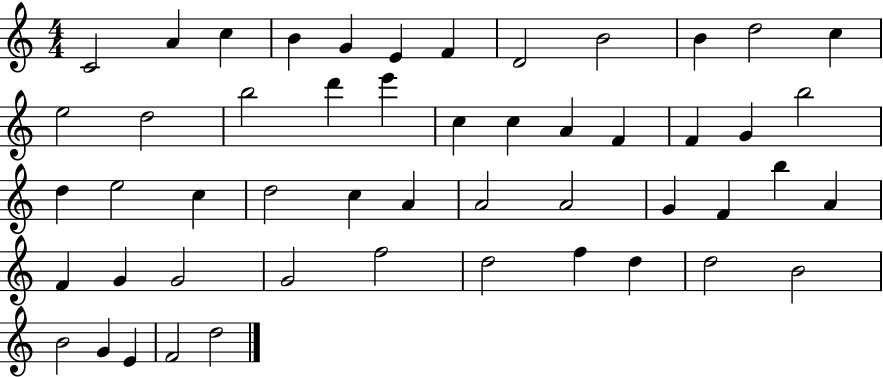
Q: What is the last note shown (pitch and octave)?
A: D5